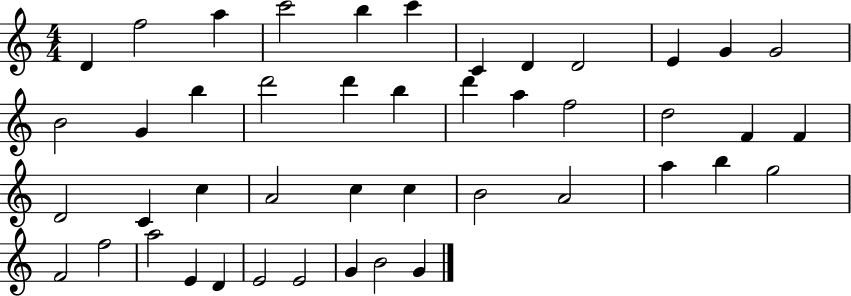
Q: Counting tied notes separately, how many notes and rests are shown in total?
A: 45